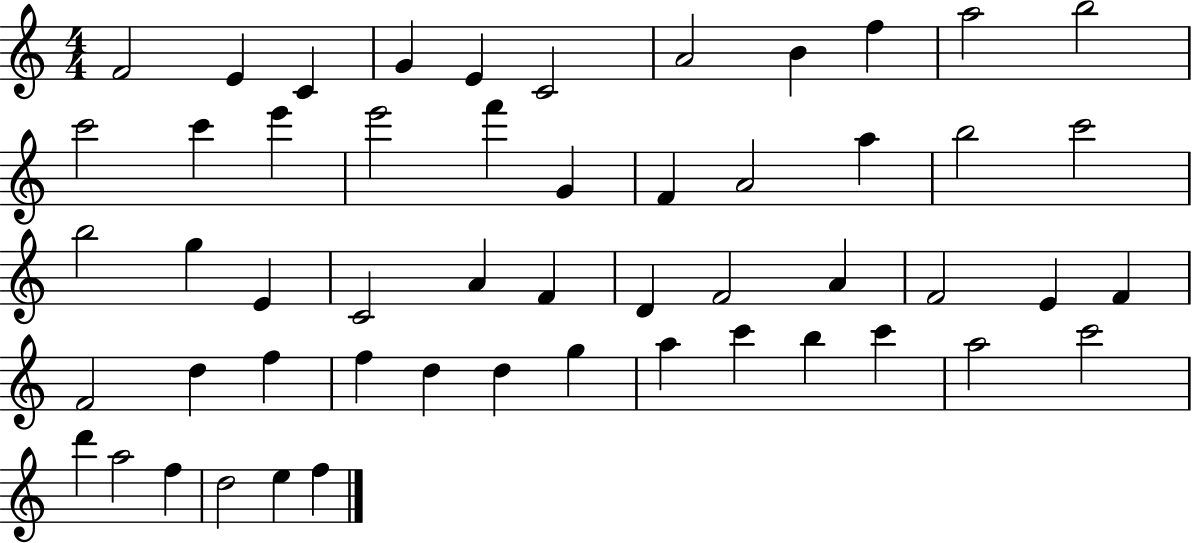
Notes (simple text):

F4/h E4/q C4/q G4/q E4/q C4/h A4/h B4/q F5/q A5/h B5/h C6/h C6/q E6/q E6/h F6/q G4/q F4/q A4/h A5/q B5/h C6/h B5/h G5/q E4/q C4/h A4/q F4/q D4/q F4/h A4/q F4/h E4/q F4/q F4/h D5/q F5/q F5/q D5/q D5/q G5/q A5/q C6/q B5/q C6/q A5/h C6/h D6/q A5/h F5/q D5/h E5/q F5/q